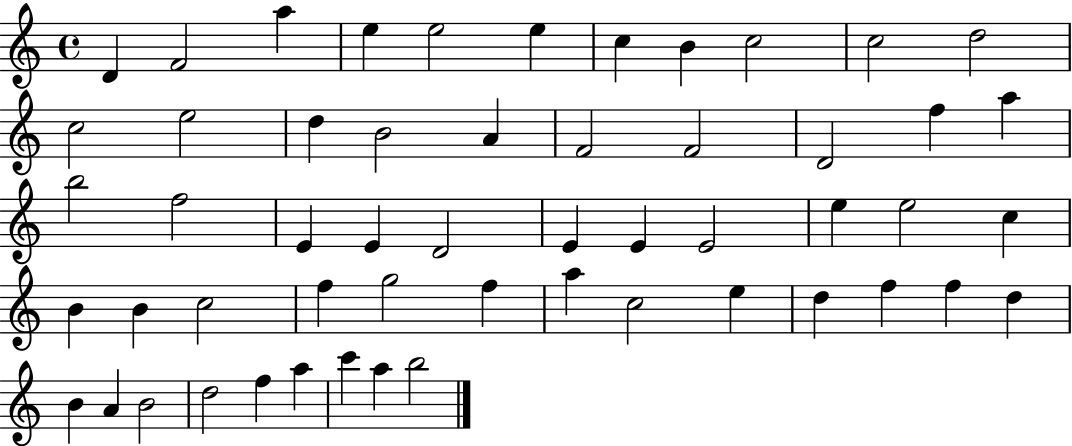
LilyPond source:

{
  \clef treble
  \time 4/4
  \defaultTimeSignature
  \key c \major
  d'4 f'2 a''4 | e''4 e''2 e''4 | c''4 b'4 c''2 | c''2 d''2 | \break c''2 e''2 | d''4 b'2 a'4 | f'2 f'2 | d'2 f''4 a''4 | \break b''2 f''2 | e'4 e'4 d'2 | e'4 e'4 e'2 | e''4 e''2 c''4 | \break b'4 b'4 c''2 | f''4 g''2 f''4 | a''4 c''2 e''4 | d''4 f''4 f''4 d''4 | \break b'4 a'4 b'2 | d''2 f''4 a''4 | c'''4 a''4 b''2 | \bar "|."
}